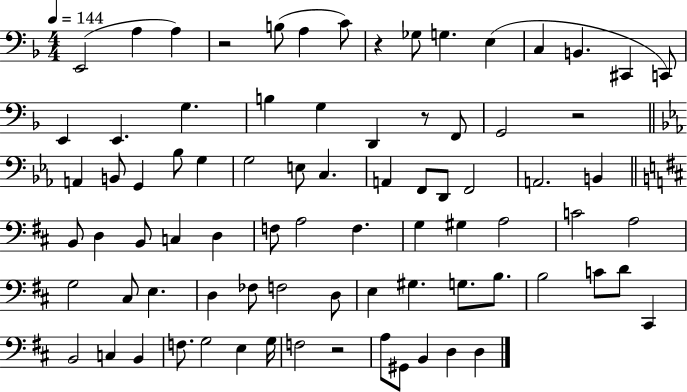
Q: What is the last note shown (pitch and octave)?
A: D3